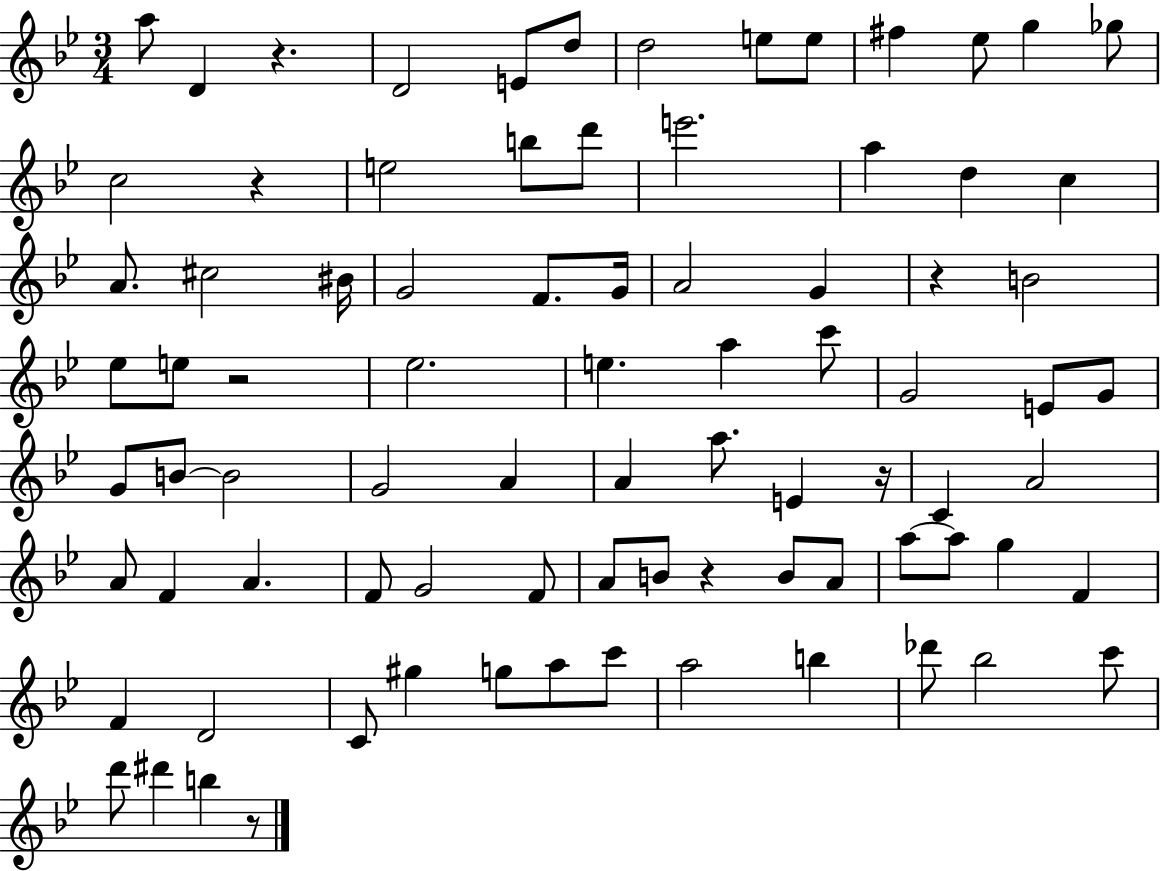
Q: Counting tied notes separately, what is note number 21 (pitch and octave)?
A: A4